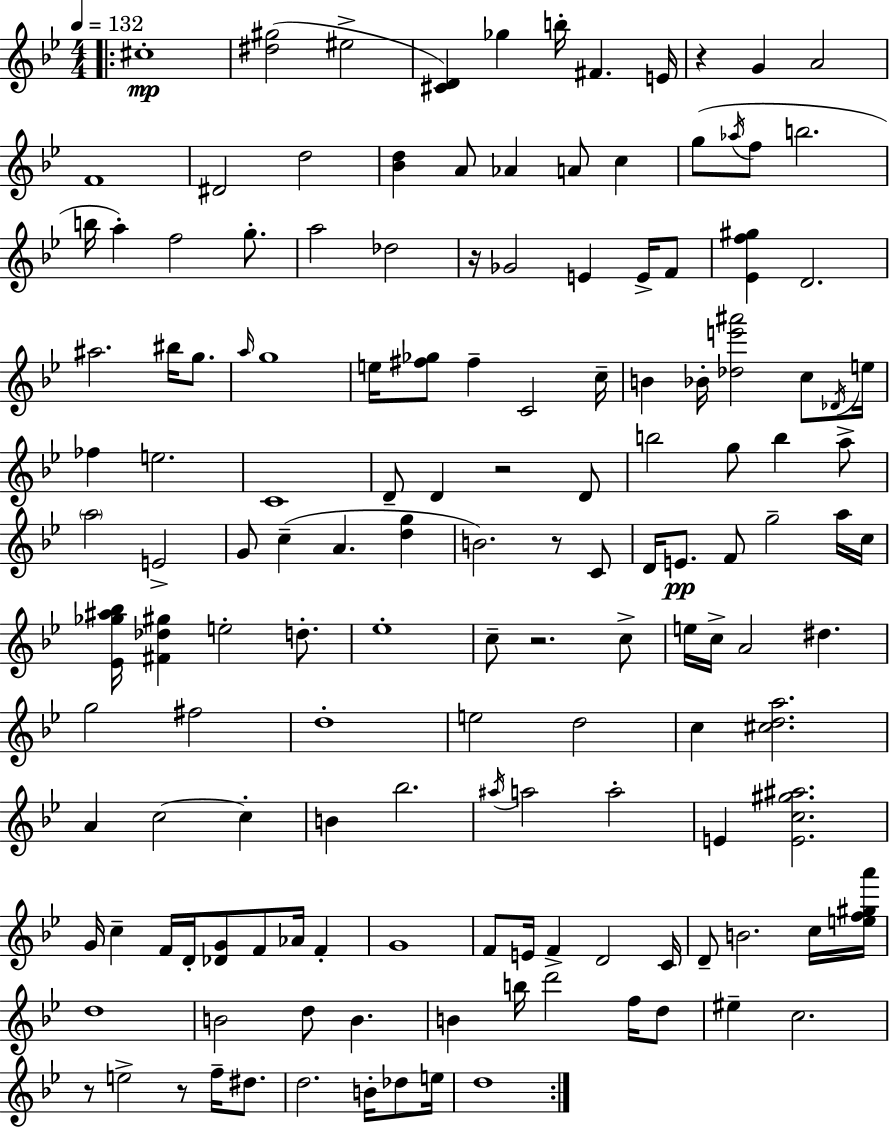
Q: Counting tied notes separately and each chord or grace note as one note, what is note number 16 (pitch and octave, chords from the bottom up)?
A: Ab4